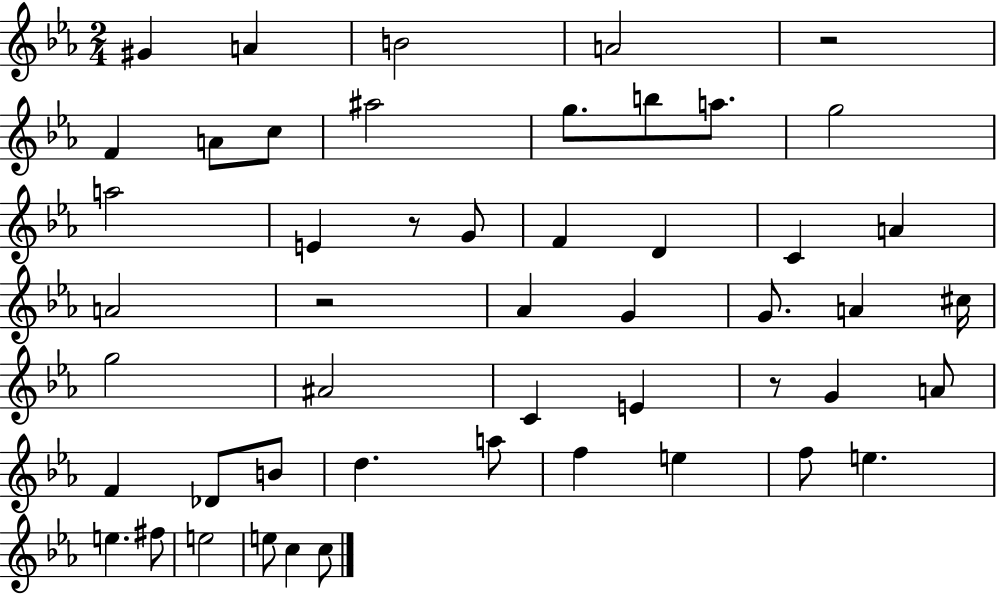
{
  \clef treble
  \numericTimeSignature
  \time 2/4
  \key ees \major
  gis'4 a'4 | b'2 | a'2 | r2 | \break f'4 a'8 c''8 | ais''2 | g''8. b''8 a''8. | g''2 | \break a''2 | e'4 r8 g'8 | f'4 d'4 | c'4 a'4 | \break a'2 | r2 | aes'4 g'4 | g'8. a'4 cis''16 | \break g''2 | ais'2 | c'4 e'4 | r8 g'4 a'8 | \break f'4 des'8 b'8 | d''4. a''8 | f''4 e''4 | f''8 e''4. | \break e''4. fis''8 | e''2 | e''8 c''4 c''8 | \bar "|."
}